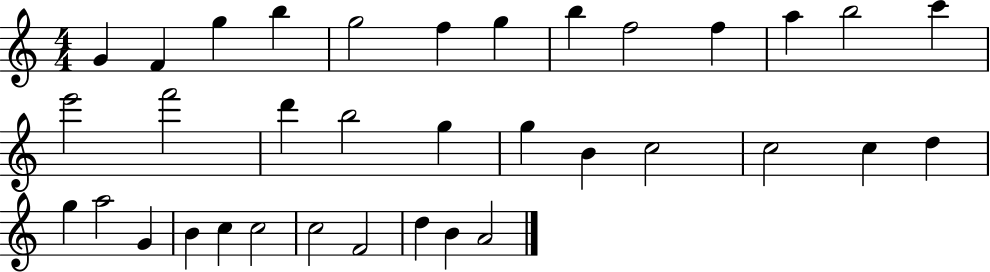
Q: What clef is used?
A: treble